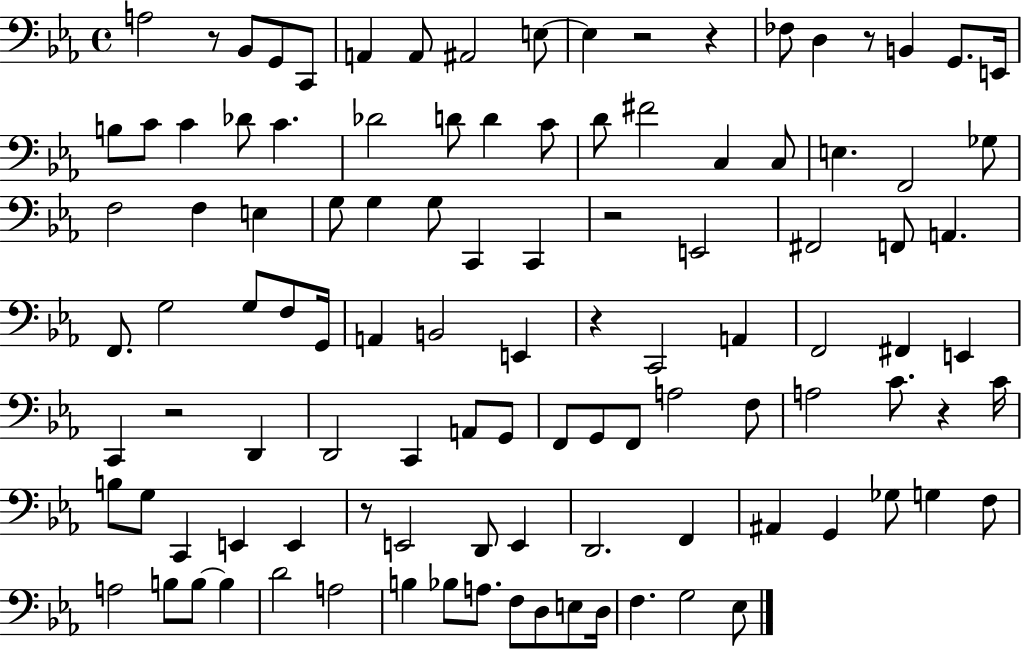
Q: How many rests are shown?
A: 9